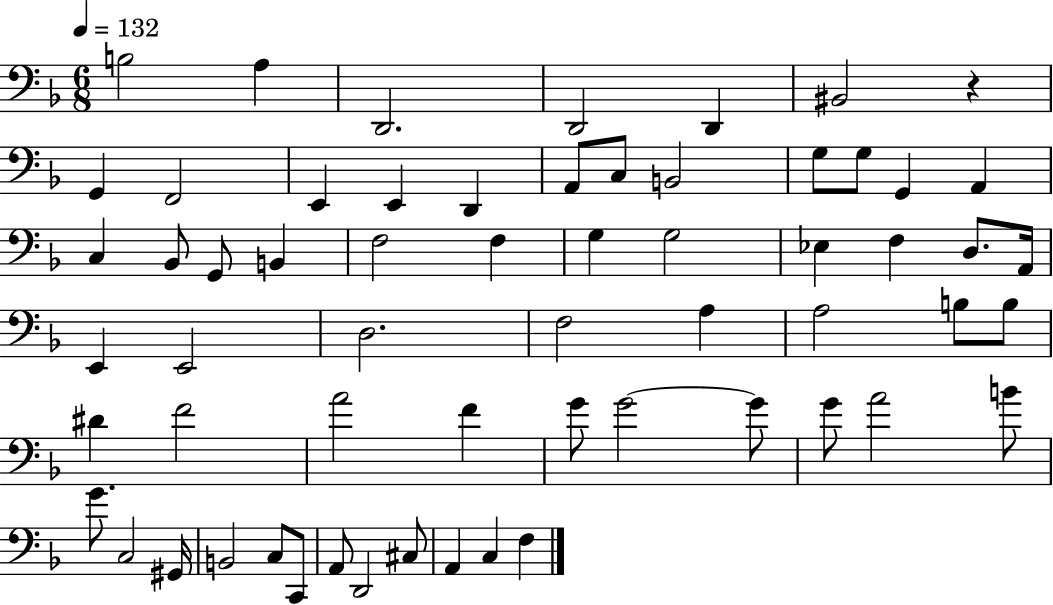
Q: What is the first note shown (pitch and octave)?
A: B3